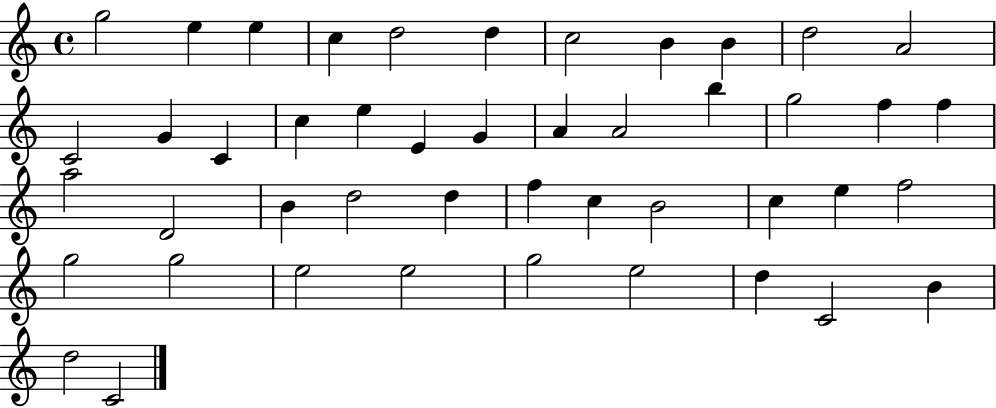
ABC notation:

X:1
T:
M:C
L:1/8
K:C
g4 e2 e2 | c2 d4 d2 | c4 B2 B2 | d4 A4 |
C4 G2 C2 | c2 e2 E2 G2 | A2 A4 b2 | g4 f2 f2 |
a4 D4 | B2 d4 d2 | f2 c2 B4 | c2 e2 f4 |
g4 g4 | e4 e4 | g4 e4 | d2 C4 B2 |
d4 C4 |]